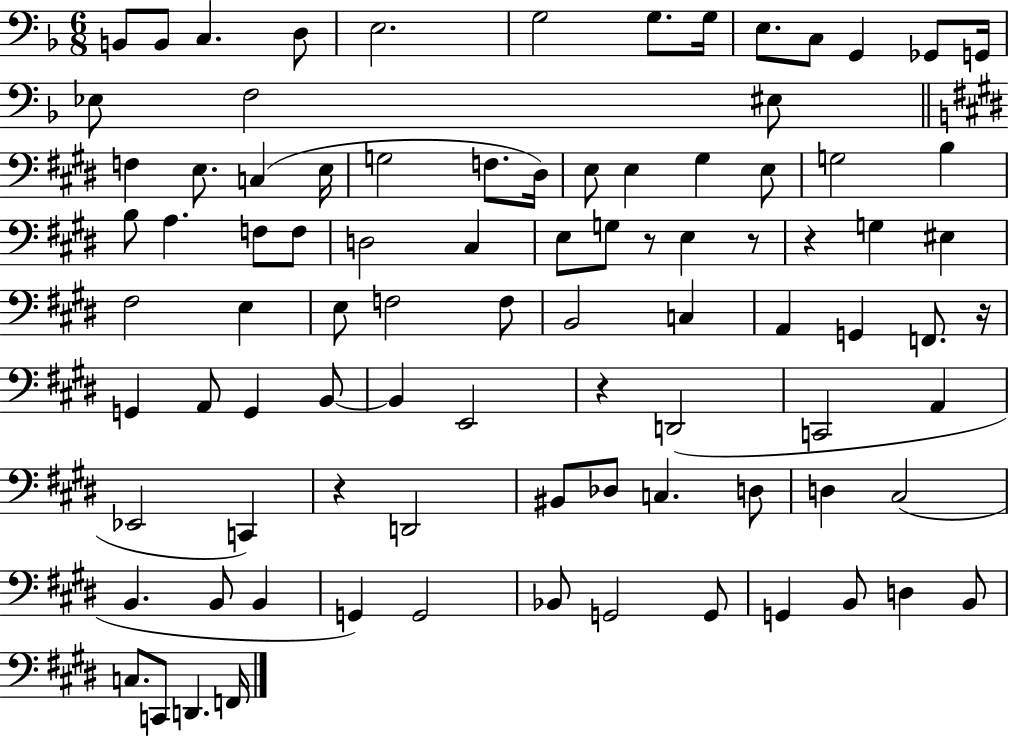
{
  \clef bass
  \numericTimeSignature
  \time 6/8
  \key f \major
  b,8 b,8 c4. d8 | e2. | g2 g8. g16 | e8. c8 g,4 ges,8 g,16 | \break ees8 f2 eis8 | \bar "||" \break \key e \major f4 e8. c4( e16 | g2 f8. dis16) | e8 e4 gis4 e8 | g2 b4 | \break b8 a4. f8 f8 | d2 cis4 | e8 g8 r8 e4 r8 | r4 g4 eis4 | \break fis2 e4 | e8 f2 f8 | b,2 c4 | a,4 g,4 f,8. r16 | \break g,4 a,8 g,4 b,8~ | b,4 e,2 | r4 d,2( | c,2 a,4 | \break ees,2 c,4) | r4 d,2 | bis,8 des8 c4. d8 | d4 cis2( | \break b,4. b,8 b,4 | g,4) g,2 | bes,8 g,2 g,8 | g,4 b,8 d4 b,8 | \break c8. c,8 d,4. f,16 | \bar "|."
}